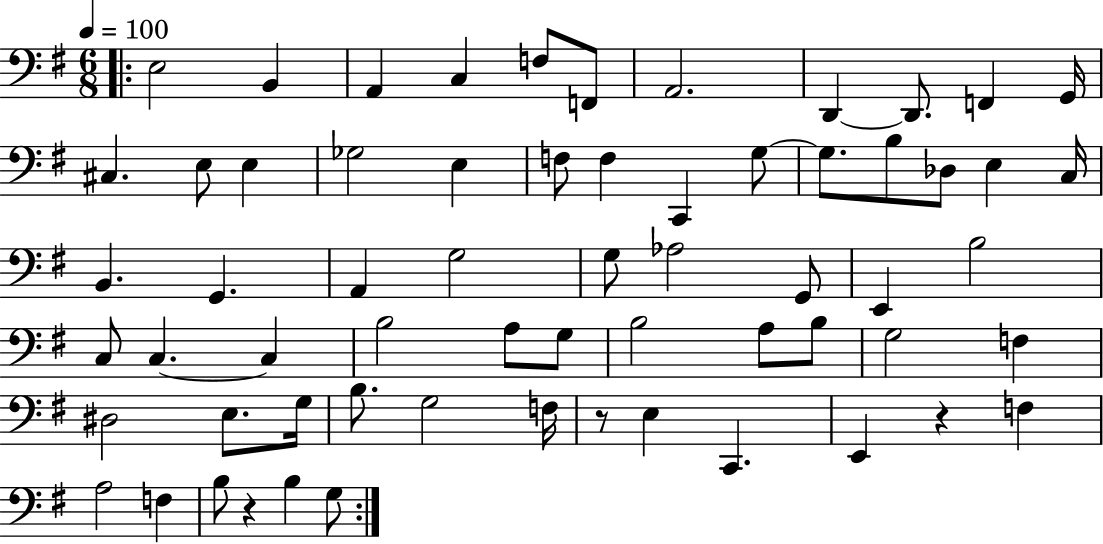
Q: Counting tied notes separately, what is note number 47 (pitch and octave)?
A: E3